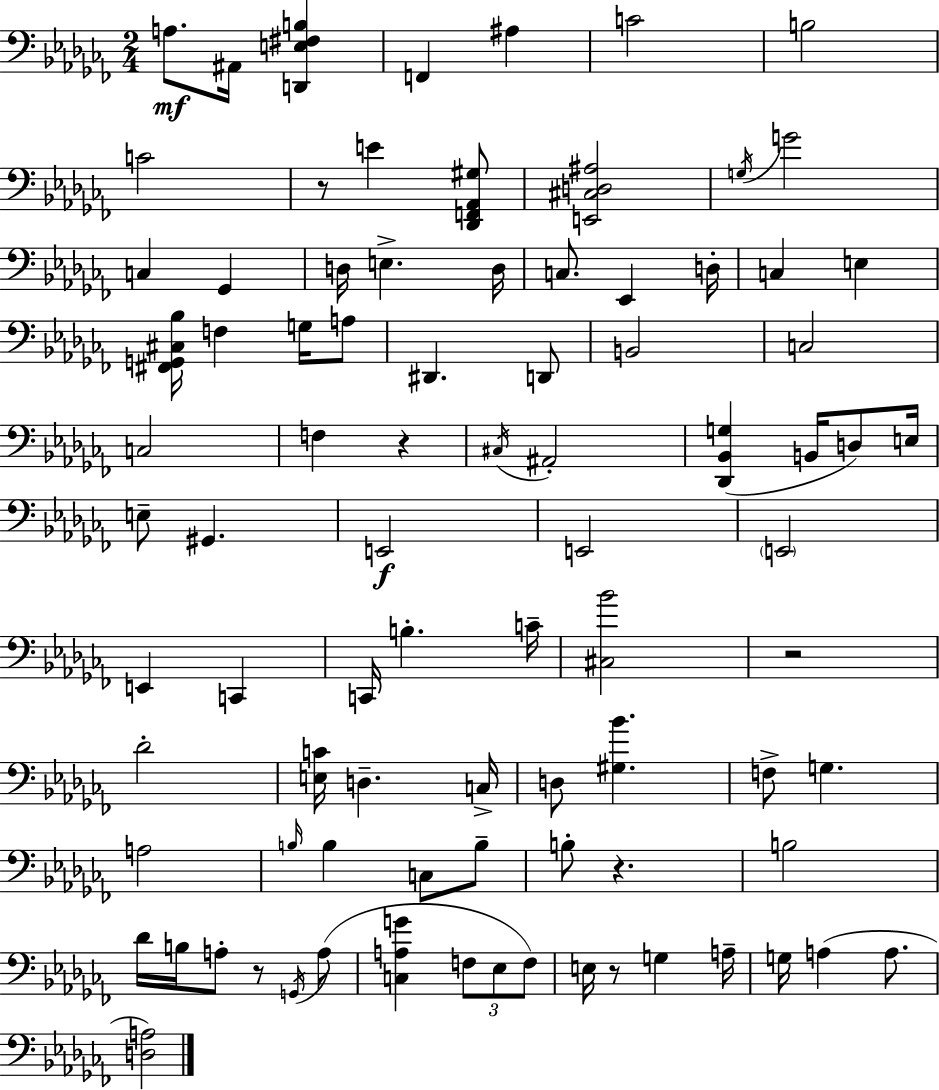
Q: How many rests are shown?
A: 6